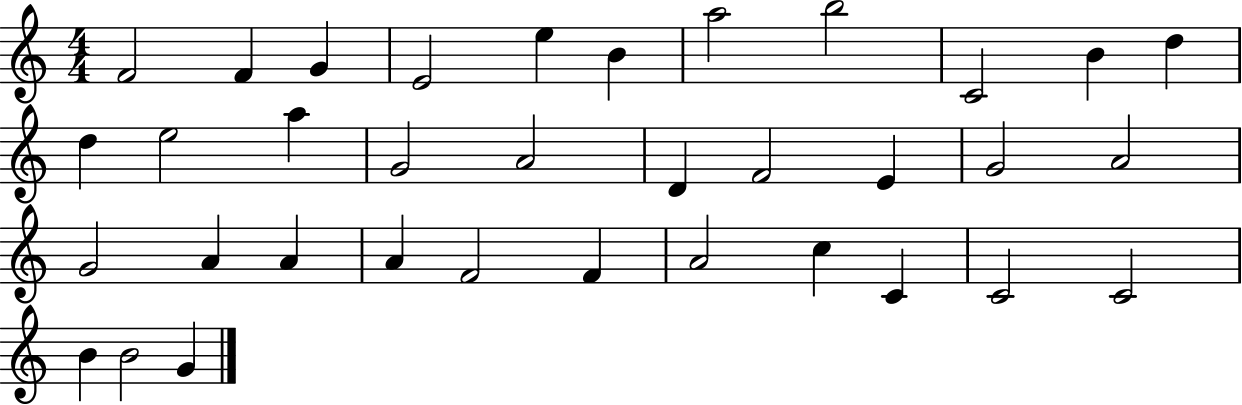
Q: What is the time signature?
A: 4/4